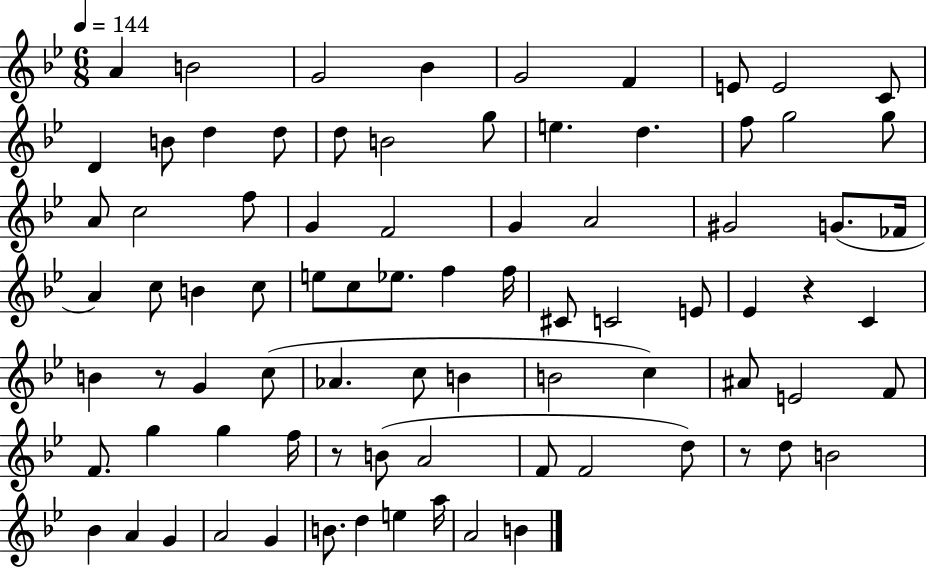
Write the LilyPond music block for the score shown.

{
  \clef treble
  \numericTimeSignature
  \time 6/8
  \key bes \major
  \tempo 4 = 144
  a'4 b'2 | g'2 bes'4 | g'2 f'4 | e'8 e'2 c'8 | \break d'4 b'8 d''4 d''8 | d''8 b'2 g''8 | e''4. d''4. | f''8 g''2 g''8 | \break a'8 c''2 f''8 | g'4 f'2 | g'4 a'2 | gis'2 g'8.( fes'16 | \break a'4) c''8 b'4 c''8 | e''8 c''8 ees''8. f''4 f''16 | cis'8 c'2 e'8 | ees'4 r4 c'4 | \break b'4 r8 g'4 c''8( | aes'4. c''8 b'4 | b'2 c''4) | ais'8 e'2 f'8 | \break f'8. g''4 g''4 f''16 | r8 b'8( a'2 | f'8 f'2 d''8) | r8 d''8 b'2 | \break bes'4 a'4 g'4 | a'2 g'4 | b'8. d''4 e''4 a''16 | a'2 b'4 | \break \bar "|."
}